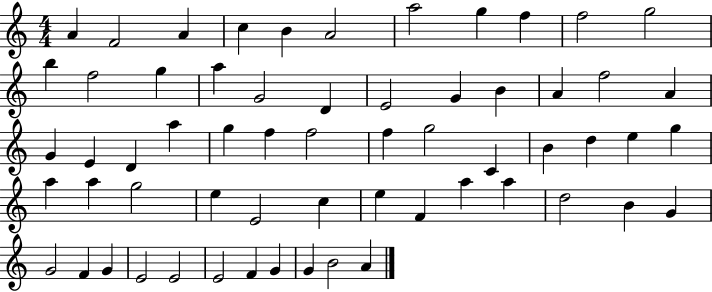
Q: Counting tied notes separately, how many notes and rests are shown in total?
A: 61